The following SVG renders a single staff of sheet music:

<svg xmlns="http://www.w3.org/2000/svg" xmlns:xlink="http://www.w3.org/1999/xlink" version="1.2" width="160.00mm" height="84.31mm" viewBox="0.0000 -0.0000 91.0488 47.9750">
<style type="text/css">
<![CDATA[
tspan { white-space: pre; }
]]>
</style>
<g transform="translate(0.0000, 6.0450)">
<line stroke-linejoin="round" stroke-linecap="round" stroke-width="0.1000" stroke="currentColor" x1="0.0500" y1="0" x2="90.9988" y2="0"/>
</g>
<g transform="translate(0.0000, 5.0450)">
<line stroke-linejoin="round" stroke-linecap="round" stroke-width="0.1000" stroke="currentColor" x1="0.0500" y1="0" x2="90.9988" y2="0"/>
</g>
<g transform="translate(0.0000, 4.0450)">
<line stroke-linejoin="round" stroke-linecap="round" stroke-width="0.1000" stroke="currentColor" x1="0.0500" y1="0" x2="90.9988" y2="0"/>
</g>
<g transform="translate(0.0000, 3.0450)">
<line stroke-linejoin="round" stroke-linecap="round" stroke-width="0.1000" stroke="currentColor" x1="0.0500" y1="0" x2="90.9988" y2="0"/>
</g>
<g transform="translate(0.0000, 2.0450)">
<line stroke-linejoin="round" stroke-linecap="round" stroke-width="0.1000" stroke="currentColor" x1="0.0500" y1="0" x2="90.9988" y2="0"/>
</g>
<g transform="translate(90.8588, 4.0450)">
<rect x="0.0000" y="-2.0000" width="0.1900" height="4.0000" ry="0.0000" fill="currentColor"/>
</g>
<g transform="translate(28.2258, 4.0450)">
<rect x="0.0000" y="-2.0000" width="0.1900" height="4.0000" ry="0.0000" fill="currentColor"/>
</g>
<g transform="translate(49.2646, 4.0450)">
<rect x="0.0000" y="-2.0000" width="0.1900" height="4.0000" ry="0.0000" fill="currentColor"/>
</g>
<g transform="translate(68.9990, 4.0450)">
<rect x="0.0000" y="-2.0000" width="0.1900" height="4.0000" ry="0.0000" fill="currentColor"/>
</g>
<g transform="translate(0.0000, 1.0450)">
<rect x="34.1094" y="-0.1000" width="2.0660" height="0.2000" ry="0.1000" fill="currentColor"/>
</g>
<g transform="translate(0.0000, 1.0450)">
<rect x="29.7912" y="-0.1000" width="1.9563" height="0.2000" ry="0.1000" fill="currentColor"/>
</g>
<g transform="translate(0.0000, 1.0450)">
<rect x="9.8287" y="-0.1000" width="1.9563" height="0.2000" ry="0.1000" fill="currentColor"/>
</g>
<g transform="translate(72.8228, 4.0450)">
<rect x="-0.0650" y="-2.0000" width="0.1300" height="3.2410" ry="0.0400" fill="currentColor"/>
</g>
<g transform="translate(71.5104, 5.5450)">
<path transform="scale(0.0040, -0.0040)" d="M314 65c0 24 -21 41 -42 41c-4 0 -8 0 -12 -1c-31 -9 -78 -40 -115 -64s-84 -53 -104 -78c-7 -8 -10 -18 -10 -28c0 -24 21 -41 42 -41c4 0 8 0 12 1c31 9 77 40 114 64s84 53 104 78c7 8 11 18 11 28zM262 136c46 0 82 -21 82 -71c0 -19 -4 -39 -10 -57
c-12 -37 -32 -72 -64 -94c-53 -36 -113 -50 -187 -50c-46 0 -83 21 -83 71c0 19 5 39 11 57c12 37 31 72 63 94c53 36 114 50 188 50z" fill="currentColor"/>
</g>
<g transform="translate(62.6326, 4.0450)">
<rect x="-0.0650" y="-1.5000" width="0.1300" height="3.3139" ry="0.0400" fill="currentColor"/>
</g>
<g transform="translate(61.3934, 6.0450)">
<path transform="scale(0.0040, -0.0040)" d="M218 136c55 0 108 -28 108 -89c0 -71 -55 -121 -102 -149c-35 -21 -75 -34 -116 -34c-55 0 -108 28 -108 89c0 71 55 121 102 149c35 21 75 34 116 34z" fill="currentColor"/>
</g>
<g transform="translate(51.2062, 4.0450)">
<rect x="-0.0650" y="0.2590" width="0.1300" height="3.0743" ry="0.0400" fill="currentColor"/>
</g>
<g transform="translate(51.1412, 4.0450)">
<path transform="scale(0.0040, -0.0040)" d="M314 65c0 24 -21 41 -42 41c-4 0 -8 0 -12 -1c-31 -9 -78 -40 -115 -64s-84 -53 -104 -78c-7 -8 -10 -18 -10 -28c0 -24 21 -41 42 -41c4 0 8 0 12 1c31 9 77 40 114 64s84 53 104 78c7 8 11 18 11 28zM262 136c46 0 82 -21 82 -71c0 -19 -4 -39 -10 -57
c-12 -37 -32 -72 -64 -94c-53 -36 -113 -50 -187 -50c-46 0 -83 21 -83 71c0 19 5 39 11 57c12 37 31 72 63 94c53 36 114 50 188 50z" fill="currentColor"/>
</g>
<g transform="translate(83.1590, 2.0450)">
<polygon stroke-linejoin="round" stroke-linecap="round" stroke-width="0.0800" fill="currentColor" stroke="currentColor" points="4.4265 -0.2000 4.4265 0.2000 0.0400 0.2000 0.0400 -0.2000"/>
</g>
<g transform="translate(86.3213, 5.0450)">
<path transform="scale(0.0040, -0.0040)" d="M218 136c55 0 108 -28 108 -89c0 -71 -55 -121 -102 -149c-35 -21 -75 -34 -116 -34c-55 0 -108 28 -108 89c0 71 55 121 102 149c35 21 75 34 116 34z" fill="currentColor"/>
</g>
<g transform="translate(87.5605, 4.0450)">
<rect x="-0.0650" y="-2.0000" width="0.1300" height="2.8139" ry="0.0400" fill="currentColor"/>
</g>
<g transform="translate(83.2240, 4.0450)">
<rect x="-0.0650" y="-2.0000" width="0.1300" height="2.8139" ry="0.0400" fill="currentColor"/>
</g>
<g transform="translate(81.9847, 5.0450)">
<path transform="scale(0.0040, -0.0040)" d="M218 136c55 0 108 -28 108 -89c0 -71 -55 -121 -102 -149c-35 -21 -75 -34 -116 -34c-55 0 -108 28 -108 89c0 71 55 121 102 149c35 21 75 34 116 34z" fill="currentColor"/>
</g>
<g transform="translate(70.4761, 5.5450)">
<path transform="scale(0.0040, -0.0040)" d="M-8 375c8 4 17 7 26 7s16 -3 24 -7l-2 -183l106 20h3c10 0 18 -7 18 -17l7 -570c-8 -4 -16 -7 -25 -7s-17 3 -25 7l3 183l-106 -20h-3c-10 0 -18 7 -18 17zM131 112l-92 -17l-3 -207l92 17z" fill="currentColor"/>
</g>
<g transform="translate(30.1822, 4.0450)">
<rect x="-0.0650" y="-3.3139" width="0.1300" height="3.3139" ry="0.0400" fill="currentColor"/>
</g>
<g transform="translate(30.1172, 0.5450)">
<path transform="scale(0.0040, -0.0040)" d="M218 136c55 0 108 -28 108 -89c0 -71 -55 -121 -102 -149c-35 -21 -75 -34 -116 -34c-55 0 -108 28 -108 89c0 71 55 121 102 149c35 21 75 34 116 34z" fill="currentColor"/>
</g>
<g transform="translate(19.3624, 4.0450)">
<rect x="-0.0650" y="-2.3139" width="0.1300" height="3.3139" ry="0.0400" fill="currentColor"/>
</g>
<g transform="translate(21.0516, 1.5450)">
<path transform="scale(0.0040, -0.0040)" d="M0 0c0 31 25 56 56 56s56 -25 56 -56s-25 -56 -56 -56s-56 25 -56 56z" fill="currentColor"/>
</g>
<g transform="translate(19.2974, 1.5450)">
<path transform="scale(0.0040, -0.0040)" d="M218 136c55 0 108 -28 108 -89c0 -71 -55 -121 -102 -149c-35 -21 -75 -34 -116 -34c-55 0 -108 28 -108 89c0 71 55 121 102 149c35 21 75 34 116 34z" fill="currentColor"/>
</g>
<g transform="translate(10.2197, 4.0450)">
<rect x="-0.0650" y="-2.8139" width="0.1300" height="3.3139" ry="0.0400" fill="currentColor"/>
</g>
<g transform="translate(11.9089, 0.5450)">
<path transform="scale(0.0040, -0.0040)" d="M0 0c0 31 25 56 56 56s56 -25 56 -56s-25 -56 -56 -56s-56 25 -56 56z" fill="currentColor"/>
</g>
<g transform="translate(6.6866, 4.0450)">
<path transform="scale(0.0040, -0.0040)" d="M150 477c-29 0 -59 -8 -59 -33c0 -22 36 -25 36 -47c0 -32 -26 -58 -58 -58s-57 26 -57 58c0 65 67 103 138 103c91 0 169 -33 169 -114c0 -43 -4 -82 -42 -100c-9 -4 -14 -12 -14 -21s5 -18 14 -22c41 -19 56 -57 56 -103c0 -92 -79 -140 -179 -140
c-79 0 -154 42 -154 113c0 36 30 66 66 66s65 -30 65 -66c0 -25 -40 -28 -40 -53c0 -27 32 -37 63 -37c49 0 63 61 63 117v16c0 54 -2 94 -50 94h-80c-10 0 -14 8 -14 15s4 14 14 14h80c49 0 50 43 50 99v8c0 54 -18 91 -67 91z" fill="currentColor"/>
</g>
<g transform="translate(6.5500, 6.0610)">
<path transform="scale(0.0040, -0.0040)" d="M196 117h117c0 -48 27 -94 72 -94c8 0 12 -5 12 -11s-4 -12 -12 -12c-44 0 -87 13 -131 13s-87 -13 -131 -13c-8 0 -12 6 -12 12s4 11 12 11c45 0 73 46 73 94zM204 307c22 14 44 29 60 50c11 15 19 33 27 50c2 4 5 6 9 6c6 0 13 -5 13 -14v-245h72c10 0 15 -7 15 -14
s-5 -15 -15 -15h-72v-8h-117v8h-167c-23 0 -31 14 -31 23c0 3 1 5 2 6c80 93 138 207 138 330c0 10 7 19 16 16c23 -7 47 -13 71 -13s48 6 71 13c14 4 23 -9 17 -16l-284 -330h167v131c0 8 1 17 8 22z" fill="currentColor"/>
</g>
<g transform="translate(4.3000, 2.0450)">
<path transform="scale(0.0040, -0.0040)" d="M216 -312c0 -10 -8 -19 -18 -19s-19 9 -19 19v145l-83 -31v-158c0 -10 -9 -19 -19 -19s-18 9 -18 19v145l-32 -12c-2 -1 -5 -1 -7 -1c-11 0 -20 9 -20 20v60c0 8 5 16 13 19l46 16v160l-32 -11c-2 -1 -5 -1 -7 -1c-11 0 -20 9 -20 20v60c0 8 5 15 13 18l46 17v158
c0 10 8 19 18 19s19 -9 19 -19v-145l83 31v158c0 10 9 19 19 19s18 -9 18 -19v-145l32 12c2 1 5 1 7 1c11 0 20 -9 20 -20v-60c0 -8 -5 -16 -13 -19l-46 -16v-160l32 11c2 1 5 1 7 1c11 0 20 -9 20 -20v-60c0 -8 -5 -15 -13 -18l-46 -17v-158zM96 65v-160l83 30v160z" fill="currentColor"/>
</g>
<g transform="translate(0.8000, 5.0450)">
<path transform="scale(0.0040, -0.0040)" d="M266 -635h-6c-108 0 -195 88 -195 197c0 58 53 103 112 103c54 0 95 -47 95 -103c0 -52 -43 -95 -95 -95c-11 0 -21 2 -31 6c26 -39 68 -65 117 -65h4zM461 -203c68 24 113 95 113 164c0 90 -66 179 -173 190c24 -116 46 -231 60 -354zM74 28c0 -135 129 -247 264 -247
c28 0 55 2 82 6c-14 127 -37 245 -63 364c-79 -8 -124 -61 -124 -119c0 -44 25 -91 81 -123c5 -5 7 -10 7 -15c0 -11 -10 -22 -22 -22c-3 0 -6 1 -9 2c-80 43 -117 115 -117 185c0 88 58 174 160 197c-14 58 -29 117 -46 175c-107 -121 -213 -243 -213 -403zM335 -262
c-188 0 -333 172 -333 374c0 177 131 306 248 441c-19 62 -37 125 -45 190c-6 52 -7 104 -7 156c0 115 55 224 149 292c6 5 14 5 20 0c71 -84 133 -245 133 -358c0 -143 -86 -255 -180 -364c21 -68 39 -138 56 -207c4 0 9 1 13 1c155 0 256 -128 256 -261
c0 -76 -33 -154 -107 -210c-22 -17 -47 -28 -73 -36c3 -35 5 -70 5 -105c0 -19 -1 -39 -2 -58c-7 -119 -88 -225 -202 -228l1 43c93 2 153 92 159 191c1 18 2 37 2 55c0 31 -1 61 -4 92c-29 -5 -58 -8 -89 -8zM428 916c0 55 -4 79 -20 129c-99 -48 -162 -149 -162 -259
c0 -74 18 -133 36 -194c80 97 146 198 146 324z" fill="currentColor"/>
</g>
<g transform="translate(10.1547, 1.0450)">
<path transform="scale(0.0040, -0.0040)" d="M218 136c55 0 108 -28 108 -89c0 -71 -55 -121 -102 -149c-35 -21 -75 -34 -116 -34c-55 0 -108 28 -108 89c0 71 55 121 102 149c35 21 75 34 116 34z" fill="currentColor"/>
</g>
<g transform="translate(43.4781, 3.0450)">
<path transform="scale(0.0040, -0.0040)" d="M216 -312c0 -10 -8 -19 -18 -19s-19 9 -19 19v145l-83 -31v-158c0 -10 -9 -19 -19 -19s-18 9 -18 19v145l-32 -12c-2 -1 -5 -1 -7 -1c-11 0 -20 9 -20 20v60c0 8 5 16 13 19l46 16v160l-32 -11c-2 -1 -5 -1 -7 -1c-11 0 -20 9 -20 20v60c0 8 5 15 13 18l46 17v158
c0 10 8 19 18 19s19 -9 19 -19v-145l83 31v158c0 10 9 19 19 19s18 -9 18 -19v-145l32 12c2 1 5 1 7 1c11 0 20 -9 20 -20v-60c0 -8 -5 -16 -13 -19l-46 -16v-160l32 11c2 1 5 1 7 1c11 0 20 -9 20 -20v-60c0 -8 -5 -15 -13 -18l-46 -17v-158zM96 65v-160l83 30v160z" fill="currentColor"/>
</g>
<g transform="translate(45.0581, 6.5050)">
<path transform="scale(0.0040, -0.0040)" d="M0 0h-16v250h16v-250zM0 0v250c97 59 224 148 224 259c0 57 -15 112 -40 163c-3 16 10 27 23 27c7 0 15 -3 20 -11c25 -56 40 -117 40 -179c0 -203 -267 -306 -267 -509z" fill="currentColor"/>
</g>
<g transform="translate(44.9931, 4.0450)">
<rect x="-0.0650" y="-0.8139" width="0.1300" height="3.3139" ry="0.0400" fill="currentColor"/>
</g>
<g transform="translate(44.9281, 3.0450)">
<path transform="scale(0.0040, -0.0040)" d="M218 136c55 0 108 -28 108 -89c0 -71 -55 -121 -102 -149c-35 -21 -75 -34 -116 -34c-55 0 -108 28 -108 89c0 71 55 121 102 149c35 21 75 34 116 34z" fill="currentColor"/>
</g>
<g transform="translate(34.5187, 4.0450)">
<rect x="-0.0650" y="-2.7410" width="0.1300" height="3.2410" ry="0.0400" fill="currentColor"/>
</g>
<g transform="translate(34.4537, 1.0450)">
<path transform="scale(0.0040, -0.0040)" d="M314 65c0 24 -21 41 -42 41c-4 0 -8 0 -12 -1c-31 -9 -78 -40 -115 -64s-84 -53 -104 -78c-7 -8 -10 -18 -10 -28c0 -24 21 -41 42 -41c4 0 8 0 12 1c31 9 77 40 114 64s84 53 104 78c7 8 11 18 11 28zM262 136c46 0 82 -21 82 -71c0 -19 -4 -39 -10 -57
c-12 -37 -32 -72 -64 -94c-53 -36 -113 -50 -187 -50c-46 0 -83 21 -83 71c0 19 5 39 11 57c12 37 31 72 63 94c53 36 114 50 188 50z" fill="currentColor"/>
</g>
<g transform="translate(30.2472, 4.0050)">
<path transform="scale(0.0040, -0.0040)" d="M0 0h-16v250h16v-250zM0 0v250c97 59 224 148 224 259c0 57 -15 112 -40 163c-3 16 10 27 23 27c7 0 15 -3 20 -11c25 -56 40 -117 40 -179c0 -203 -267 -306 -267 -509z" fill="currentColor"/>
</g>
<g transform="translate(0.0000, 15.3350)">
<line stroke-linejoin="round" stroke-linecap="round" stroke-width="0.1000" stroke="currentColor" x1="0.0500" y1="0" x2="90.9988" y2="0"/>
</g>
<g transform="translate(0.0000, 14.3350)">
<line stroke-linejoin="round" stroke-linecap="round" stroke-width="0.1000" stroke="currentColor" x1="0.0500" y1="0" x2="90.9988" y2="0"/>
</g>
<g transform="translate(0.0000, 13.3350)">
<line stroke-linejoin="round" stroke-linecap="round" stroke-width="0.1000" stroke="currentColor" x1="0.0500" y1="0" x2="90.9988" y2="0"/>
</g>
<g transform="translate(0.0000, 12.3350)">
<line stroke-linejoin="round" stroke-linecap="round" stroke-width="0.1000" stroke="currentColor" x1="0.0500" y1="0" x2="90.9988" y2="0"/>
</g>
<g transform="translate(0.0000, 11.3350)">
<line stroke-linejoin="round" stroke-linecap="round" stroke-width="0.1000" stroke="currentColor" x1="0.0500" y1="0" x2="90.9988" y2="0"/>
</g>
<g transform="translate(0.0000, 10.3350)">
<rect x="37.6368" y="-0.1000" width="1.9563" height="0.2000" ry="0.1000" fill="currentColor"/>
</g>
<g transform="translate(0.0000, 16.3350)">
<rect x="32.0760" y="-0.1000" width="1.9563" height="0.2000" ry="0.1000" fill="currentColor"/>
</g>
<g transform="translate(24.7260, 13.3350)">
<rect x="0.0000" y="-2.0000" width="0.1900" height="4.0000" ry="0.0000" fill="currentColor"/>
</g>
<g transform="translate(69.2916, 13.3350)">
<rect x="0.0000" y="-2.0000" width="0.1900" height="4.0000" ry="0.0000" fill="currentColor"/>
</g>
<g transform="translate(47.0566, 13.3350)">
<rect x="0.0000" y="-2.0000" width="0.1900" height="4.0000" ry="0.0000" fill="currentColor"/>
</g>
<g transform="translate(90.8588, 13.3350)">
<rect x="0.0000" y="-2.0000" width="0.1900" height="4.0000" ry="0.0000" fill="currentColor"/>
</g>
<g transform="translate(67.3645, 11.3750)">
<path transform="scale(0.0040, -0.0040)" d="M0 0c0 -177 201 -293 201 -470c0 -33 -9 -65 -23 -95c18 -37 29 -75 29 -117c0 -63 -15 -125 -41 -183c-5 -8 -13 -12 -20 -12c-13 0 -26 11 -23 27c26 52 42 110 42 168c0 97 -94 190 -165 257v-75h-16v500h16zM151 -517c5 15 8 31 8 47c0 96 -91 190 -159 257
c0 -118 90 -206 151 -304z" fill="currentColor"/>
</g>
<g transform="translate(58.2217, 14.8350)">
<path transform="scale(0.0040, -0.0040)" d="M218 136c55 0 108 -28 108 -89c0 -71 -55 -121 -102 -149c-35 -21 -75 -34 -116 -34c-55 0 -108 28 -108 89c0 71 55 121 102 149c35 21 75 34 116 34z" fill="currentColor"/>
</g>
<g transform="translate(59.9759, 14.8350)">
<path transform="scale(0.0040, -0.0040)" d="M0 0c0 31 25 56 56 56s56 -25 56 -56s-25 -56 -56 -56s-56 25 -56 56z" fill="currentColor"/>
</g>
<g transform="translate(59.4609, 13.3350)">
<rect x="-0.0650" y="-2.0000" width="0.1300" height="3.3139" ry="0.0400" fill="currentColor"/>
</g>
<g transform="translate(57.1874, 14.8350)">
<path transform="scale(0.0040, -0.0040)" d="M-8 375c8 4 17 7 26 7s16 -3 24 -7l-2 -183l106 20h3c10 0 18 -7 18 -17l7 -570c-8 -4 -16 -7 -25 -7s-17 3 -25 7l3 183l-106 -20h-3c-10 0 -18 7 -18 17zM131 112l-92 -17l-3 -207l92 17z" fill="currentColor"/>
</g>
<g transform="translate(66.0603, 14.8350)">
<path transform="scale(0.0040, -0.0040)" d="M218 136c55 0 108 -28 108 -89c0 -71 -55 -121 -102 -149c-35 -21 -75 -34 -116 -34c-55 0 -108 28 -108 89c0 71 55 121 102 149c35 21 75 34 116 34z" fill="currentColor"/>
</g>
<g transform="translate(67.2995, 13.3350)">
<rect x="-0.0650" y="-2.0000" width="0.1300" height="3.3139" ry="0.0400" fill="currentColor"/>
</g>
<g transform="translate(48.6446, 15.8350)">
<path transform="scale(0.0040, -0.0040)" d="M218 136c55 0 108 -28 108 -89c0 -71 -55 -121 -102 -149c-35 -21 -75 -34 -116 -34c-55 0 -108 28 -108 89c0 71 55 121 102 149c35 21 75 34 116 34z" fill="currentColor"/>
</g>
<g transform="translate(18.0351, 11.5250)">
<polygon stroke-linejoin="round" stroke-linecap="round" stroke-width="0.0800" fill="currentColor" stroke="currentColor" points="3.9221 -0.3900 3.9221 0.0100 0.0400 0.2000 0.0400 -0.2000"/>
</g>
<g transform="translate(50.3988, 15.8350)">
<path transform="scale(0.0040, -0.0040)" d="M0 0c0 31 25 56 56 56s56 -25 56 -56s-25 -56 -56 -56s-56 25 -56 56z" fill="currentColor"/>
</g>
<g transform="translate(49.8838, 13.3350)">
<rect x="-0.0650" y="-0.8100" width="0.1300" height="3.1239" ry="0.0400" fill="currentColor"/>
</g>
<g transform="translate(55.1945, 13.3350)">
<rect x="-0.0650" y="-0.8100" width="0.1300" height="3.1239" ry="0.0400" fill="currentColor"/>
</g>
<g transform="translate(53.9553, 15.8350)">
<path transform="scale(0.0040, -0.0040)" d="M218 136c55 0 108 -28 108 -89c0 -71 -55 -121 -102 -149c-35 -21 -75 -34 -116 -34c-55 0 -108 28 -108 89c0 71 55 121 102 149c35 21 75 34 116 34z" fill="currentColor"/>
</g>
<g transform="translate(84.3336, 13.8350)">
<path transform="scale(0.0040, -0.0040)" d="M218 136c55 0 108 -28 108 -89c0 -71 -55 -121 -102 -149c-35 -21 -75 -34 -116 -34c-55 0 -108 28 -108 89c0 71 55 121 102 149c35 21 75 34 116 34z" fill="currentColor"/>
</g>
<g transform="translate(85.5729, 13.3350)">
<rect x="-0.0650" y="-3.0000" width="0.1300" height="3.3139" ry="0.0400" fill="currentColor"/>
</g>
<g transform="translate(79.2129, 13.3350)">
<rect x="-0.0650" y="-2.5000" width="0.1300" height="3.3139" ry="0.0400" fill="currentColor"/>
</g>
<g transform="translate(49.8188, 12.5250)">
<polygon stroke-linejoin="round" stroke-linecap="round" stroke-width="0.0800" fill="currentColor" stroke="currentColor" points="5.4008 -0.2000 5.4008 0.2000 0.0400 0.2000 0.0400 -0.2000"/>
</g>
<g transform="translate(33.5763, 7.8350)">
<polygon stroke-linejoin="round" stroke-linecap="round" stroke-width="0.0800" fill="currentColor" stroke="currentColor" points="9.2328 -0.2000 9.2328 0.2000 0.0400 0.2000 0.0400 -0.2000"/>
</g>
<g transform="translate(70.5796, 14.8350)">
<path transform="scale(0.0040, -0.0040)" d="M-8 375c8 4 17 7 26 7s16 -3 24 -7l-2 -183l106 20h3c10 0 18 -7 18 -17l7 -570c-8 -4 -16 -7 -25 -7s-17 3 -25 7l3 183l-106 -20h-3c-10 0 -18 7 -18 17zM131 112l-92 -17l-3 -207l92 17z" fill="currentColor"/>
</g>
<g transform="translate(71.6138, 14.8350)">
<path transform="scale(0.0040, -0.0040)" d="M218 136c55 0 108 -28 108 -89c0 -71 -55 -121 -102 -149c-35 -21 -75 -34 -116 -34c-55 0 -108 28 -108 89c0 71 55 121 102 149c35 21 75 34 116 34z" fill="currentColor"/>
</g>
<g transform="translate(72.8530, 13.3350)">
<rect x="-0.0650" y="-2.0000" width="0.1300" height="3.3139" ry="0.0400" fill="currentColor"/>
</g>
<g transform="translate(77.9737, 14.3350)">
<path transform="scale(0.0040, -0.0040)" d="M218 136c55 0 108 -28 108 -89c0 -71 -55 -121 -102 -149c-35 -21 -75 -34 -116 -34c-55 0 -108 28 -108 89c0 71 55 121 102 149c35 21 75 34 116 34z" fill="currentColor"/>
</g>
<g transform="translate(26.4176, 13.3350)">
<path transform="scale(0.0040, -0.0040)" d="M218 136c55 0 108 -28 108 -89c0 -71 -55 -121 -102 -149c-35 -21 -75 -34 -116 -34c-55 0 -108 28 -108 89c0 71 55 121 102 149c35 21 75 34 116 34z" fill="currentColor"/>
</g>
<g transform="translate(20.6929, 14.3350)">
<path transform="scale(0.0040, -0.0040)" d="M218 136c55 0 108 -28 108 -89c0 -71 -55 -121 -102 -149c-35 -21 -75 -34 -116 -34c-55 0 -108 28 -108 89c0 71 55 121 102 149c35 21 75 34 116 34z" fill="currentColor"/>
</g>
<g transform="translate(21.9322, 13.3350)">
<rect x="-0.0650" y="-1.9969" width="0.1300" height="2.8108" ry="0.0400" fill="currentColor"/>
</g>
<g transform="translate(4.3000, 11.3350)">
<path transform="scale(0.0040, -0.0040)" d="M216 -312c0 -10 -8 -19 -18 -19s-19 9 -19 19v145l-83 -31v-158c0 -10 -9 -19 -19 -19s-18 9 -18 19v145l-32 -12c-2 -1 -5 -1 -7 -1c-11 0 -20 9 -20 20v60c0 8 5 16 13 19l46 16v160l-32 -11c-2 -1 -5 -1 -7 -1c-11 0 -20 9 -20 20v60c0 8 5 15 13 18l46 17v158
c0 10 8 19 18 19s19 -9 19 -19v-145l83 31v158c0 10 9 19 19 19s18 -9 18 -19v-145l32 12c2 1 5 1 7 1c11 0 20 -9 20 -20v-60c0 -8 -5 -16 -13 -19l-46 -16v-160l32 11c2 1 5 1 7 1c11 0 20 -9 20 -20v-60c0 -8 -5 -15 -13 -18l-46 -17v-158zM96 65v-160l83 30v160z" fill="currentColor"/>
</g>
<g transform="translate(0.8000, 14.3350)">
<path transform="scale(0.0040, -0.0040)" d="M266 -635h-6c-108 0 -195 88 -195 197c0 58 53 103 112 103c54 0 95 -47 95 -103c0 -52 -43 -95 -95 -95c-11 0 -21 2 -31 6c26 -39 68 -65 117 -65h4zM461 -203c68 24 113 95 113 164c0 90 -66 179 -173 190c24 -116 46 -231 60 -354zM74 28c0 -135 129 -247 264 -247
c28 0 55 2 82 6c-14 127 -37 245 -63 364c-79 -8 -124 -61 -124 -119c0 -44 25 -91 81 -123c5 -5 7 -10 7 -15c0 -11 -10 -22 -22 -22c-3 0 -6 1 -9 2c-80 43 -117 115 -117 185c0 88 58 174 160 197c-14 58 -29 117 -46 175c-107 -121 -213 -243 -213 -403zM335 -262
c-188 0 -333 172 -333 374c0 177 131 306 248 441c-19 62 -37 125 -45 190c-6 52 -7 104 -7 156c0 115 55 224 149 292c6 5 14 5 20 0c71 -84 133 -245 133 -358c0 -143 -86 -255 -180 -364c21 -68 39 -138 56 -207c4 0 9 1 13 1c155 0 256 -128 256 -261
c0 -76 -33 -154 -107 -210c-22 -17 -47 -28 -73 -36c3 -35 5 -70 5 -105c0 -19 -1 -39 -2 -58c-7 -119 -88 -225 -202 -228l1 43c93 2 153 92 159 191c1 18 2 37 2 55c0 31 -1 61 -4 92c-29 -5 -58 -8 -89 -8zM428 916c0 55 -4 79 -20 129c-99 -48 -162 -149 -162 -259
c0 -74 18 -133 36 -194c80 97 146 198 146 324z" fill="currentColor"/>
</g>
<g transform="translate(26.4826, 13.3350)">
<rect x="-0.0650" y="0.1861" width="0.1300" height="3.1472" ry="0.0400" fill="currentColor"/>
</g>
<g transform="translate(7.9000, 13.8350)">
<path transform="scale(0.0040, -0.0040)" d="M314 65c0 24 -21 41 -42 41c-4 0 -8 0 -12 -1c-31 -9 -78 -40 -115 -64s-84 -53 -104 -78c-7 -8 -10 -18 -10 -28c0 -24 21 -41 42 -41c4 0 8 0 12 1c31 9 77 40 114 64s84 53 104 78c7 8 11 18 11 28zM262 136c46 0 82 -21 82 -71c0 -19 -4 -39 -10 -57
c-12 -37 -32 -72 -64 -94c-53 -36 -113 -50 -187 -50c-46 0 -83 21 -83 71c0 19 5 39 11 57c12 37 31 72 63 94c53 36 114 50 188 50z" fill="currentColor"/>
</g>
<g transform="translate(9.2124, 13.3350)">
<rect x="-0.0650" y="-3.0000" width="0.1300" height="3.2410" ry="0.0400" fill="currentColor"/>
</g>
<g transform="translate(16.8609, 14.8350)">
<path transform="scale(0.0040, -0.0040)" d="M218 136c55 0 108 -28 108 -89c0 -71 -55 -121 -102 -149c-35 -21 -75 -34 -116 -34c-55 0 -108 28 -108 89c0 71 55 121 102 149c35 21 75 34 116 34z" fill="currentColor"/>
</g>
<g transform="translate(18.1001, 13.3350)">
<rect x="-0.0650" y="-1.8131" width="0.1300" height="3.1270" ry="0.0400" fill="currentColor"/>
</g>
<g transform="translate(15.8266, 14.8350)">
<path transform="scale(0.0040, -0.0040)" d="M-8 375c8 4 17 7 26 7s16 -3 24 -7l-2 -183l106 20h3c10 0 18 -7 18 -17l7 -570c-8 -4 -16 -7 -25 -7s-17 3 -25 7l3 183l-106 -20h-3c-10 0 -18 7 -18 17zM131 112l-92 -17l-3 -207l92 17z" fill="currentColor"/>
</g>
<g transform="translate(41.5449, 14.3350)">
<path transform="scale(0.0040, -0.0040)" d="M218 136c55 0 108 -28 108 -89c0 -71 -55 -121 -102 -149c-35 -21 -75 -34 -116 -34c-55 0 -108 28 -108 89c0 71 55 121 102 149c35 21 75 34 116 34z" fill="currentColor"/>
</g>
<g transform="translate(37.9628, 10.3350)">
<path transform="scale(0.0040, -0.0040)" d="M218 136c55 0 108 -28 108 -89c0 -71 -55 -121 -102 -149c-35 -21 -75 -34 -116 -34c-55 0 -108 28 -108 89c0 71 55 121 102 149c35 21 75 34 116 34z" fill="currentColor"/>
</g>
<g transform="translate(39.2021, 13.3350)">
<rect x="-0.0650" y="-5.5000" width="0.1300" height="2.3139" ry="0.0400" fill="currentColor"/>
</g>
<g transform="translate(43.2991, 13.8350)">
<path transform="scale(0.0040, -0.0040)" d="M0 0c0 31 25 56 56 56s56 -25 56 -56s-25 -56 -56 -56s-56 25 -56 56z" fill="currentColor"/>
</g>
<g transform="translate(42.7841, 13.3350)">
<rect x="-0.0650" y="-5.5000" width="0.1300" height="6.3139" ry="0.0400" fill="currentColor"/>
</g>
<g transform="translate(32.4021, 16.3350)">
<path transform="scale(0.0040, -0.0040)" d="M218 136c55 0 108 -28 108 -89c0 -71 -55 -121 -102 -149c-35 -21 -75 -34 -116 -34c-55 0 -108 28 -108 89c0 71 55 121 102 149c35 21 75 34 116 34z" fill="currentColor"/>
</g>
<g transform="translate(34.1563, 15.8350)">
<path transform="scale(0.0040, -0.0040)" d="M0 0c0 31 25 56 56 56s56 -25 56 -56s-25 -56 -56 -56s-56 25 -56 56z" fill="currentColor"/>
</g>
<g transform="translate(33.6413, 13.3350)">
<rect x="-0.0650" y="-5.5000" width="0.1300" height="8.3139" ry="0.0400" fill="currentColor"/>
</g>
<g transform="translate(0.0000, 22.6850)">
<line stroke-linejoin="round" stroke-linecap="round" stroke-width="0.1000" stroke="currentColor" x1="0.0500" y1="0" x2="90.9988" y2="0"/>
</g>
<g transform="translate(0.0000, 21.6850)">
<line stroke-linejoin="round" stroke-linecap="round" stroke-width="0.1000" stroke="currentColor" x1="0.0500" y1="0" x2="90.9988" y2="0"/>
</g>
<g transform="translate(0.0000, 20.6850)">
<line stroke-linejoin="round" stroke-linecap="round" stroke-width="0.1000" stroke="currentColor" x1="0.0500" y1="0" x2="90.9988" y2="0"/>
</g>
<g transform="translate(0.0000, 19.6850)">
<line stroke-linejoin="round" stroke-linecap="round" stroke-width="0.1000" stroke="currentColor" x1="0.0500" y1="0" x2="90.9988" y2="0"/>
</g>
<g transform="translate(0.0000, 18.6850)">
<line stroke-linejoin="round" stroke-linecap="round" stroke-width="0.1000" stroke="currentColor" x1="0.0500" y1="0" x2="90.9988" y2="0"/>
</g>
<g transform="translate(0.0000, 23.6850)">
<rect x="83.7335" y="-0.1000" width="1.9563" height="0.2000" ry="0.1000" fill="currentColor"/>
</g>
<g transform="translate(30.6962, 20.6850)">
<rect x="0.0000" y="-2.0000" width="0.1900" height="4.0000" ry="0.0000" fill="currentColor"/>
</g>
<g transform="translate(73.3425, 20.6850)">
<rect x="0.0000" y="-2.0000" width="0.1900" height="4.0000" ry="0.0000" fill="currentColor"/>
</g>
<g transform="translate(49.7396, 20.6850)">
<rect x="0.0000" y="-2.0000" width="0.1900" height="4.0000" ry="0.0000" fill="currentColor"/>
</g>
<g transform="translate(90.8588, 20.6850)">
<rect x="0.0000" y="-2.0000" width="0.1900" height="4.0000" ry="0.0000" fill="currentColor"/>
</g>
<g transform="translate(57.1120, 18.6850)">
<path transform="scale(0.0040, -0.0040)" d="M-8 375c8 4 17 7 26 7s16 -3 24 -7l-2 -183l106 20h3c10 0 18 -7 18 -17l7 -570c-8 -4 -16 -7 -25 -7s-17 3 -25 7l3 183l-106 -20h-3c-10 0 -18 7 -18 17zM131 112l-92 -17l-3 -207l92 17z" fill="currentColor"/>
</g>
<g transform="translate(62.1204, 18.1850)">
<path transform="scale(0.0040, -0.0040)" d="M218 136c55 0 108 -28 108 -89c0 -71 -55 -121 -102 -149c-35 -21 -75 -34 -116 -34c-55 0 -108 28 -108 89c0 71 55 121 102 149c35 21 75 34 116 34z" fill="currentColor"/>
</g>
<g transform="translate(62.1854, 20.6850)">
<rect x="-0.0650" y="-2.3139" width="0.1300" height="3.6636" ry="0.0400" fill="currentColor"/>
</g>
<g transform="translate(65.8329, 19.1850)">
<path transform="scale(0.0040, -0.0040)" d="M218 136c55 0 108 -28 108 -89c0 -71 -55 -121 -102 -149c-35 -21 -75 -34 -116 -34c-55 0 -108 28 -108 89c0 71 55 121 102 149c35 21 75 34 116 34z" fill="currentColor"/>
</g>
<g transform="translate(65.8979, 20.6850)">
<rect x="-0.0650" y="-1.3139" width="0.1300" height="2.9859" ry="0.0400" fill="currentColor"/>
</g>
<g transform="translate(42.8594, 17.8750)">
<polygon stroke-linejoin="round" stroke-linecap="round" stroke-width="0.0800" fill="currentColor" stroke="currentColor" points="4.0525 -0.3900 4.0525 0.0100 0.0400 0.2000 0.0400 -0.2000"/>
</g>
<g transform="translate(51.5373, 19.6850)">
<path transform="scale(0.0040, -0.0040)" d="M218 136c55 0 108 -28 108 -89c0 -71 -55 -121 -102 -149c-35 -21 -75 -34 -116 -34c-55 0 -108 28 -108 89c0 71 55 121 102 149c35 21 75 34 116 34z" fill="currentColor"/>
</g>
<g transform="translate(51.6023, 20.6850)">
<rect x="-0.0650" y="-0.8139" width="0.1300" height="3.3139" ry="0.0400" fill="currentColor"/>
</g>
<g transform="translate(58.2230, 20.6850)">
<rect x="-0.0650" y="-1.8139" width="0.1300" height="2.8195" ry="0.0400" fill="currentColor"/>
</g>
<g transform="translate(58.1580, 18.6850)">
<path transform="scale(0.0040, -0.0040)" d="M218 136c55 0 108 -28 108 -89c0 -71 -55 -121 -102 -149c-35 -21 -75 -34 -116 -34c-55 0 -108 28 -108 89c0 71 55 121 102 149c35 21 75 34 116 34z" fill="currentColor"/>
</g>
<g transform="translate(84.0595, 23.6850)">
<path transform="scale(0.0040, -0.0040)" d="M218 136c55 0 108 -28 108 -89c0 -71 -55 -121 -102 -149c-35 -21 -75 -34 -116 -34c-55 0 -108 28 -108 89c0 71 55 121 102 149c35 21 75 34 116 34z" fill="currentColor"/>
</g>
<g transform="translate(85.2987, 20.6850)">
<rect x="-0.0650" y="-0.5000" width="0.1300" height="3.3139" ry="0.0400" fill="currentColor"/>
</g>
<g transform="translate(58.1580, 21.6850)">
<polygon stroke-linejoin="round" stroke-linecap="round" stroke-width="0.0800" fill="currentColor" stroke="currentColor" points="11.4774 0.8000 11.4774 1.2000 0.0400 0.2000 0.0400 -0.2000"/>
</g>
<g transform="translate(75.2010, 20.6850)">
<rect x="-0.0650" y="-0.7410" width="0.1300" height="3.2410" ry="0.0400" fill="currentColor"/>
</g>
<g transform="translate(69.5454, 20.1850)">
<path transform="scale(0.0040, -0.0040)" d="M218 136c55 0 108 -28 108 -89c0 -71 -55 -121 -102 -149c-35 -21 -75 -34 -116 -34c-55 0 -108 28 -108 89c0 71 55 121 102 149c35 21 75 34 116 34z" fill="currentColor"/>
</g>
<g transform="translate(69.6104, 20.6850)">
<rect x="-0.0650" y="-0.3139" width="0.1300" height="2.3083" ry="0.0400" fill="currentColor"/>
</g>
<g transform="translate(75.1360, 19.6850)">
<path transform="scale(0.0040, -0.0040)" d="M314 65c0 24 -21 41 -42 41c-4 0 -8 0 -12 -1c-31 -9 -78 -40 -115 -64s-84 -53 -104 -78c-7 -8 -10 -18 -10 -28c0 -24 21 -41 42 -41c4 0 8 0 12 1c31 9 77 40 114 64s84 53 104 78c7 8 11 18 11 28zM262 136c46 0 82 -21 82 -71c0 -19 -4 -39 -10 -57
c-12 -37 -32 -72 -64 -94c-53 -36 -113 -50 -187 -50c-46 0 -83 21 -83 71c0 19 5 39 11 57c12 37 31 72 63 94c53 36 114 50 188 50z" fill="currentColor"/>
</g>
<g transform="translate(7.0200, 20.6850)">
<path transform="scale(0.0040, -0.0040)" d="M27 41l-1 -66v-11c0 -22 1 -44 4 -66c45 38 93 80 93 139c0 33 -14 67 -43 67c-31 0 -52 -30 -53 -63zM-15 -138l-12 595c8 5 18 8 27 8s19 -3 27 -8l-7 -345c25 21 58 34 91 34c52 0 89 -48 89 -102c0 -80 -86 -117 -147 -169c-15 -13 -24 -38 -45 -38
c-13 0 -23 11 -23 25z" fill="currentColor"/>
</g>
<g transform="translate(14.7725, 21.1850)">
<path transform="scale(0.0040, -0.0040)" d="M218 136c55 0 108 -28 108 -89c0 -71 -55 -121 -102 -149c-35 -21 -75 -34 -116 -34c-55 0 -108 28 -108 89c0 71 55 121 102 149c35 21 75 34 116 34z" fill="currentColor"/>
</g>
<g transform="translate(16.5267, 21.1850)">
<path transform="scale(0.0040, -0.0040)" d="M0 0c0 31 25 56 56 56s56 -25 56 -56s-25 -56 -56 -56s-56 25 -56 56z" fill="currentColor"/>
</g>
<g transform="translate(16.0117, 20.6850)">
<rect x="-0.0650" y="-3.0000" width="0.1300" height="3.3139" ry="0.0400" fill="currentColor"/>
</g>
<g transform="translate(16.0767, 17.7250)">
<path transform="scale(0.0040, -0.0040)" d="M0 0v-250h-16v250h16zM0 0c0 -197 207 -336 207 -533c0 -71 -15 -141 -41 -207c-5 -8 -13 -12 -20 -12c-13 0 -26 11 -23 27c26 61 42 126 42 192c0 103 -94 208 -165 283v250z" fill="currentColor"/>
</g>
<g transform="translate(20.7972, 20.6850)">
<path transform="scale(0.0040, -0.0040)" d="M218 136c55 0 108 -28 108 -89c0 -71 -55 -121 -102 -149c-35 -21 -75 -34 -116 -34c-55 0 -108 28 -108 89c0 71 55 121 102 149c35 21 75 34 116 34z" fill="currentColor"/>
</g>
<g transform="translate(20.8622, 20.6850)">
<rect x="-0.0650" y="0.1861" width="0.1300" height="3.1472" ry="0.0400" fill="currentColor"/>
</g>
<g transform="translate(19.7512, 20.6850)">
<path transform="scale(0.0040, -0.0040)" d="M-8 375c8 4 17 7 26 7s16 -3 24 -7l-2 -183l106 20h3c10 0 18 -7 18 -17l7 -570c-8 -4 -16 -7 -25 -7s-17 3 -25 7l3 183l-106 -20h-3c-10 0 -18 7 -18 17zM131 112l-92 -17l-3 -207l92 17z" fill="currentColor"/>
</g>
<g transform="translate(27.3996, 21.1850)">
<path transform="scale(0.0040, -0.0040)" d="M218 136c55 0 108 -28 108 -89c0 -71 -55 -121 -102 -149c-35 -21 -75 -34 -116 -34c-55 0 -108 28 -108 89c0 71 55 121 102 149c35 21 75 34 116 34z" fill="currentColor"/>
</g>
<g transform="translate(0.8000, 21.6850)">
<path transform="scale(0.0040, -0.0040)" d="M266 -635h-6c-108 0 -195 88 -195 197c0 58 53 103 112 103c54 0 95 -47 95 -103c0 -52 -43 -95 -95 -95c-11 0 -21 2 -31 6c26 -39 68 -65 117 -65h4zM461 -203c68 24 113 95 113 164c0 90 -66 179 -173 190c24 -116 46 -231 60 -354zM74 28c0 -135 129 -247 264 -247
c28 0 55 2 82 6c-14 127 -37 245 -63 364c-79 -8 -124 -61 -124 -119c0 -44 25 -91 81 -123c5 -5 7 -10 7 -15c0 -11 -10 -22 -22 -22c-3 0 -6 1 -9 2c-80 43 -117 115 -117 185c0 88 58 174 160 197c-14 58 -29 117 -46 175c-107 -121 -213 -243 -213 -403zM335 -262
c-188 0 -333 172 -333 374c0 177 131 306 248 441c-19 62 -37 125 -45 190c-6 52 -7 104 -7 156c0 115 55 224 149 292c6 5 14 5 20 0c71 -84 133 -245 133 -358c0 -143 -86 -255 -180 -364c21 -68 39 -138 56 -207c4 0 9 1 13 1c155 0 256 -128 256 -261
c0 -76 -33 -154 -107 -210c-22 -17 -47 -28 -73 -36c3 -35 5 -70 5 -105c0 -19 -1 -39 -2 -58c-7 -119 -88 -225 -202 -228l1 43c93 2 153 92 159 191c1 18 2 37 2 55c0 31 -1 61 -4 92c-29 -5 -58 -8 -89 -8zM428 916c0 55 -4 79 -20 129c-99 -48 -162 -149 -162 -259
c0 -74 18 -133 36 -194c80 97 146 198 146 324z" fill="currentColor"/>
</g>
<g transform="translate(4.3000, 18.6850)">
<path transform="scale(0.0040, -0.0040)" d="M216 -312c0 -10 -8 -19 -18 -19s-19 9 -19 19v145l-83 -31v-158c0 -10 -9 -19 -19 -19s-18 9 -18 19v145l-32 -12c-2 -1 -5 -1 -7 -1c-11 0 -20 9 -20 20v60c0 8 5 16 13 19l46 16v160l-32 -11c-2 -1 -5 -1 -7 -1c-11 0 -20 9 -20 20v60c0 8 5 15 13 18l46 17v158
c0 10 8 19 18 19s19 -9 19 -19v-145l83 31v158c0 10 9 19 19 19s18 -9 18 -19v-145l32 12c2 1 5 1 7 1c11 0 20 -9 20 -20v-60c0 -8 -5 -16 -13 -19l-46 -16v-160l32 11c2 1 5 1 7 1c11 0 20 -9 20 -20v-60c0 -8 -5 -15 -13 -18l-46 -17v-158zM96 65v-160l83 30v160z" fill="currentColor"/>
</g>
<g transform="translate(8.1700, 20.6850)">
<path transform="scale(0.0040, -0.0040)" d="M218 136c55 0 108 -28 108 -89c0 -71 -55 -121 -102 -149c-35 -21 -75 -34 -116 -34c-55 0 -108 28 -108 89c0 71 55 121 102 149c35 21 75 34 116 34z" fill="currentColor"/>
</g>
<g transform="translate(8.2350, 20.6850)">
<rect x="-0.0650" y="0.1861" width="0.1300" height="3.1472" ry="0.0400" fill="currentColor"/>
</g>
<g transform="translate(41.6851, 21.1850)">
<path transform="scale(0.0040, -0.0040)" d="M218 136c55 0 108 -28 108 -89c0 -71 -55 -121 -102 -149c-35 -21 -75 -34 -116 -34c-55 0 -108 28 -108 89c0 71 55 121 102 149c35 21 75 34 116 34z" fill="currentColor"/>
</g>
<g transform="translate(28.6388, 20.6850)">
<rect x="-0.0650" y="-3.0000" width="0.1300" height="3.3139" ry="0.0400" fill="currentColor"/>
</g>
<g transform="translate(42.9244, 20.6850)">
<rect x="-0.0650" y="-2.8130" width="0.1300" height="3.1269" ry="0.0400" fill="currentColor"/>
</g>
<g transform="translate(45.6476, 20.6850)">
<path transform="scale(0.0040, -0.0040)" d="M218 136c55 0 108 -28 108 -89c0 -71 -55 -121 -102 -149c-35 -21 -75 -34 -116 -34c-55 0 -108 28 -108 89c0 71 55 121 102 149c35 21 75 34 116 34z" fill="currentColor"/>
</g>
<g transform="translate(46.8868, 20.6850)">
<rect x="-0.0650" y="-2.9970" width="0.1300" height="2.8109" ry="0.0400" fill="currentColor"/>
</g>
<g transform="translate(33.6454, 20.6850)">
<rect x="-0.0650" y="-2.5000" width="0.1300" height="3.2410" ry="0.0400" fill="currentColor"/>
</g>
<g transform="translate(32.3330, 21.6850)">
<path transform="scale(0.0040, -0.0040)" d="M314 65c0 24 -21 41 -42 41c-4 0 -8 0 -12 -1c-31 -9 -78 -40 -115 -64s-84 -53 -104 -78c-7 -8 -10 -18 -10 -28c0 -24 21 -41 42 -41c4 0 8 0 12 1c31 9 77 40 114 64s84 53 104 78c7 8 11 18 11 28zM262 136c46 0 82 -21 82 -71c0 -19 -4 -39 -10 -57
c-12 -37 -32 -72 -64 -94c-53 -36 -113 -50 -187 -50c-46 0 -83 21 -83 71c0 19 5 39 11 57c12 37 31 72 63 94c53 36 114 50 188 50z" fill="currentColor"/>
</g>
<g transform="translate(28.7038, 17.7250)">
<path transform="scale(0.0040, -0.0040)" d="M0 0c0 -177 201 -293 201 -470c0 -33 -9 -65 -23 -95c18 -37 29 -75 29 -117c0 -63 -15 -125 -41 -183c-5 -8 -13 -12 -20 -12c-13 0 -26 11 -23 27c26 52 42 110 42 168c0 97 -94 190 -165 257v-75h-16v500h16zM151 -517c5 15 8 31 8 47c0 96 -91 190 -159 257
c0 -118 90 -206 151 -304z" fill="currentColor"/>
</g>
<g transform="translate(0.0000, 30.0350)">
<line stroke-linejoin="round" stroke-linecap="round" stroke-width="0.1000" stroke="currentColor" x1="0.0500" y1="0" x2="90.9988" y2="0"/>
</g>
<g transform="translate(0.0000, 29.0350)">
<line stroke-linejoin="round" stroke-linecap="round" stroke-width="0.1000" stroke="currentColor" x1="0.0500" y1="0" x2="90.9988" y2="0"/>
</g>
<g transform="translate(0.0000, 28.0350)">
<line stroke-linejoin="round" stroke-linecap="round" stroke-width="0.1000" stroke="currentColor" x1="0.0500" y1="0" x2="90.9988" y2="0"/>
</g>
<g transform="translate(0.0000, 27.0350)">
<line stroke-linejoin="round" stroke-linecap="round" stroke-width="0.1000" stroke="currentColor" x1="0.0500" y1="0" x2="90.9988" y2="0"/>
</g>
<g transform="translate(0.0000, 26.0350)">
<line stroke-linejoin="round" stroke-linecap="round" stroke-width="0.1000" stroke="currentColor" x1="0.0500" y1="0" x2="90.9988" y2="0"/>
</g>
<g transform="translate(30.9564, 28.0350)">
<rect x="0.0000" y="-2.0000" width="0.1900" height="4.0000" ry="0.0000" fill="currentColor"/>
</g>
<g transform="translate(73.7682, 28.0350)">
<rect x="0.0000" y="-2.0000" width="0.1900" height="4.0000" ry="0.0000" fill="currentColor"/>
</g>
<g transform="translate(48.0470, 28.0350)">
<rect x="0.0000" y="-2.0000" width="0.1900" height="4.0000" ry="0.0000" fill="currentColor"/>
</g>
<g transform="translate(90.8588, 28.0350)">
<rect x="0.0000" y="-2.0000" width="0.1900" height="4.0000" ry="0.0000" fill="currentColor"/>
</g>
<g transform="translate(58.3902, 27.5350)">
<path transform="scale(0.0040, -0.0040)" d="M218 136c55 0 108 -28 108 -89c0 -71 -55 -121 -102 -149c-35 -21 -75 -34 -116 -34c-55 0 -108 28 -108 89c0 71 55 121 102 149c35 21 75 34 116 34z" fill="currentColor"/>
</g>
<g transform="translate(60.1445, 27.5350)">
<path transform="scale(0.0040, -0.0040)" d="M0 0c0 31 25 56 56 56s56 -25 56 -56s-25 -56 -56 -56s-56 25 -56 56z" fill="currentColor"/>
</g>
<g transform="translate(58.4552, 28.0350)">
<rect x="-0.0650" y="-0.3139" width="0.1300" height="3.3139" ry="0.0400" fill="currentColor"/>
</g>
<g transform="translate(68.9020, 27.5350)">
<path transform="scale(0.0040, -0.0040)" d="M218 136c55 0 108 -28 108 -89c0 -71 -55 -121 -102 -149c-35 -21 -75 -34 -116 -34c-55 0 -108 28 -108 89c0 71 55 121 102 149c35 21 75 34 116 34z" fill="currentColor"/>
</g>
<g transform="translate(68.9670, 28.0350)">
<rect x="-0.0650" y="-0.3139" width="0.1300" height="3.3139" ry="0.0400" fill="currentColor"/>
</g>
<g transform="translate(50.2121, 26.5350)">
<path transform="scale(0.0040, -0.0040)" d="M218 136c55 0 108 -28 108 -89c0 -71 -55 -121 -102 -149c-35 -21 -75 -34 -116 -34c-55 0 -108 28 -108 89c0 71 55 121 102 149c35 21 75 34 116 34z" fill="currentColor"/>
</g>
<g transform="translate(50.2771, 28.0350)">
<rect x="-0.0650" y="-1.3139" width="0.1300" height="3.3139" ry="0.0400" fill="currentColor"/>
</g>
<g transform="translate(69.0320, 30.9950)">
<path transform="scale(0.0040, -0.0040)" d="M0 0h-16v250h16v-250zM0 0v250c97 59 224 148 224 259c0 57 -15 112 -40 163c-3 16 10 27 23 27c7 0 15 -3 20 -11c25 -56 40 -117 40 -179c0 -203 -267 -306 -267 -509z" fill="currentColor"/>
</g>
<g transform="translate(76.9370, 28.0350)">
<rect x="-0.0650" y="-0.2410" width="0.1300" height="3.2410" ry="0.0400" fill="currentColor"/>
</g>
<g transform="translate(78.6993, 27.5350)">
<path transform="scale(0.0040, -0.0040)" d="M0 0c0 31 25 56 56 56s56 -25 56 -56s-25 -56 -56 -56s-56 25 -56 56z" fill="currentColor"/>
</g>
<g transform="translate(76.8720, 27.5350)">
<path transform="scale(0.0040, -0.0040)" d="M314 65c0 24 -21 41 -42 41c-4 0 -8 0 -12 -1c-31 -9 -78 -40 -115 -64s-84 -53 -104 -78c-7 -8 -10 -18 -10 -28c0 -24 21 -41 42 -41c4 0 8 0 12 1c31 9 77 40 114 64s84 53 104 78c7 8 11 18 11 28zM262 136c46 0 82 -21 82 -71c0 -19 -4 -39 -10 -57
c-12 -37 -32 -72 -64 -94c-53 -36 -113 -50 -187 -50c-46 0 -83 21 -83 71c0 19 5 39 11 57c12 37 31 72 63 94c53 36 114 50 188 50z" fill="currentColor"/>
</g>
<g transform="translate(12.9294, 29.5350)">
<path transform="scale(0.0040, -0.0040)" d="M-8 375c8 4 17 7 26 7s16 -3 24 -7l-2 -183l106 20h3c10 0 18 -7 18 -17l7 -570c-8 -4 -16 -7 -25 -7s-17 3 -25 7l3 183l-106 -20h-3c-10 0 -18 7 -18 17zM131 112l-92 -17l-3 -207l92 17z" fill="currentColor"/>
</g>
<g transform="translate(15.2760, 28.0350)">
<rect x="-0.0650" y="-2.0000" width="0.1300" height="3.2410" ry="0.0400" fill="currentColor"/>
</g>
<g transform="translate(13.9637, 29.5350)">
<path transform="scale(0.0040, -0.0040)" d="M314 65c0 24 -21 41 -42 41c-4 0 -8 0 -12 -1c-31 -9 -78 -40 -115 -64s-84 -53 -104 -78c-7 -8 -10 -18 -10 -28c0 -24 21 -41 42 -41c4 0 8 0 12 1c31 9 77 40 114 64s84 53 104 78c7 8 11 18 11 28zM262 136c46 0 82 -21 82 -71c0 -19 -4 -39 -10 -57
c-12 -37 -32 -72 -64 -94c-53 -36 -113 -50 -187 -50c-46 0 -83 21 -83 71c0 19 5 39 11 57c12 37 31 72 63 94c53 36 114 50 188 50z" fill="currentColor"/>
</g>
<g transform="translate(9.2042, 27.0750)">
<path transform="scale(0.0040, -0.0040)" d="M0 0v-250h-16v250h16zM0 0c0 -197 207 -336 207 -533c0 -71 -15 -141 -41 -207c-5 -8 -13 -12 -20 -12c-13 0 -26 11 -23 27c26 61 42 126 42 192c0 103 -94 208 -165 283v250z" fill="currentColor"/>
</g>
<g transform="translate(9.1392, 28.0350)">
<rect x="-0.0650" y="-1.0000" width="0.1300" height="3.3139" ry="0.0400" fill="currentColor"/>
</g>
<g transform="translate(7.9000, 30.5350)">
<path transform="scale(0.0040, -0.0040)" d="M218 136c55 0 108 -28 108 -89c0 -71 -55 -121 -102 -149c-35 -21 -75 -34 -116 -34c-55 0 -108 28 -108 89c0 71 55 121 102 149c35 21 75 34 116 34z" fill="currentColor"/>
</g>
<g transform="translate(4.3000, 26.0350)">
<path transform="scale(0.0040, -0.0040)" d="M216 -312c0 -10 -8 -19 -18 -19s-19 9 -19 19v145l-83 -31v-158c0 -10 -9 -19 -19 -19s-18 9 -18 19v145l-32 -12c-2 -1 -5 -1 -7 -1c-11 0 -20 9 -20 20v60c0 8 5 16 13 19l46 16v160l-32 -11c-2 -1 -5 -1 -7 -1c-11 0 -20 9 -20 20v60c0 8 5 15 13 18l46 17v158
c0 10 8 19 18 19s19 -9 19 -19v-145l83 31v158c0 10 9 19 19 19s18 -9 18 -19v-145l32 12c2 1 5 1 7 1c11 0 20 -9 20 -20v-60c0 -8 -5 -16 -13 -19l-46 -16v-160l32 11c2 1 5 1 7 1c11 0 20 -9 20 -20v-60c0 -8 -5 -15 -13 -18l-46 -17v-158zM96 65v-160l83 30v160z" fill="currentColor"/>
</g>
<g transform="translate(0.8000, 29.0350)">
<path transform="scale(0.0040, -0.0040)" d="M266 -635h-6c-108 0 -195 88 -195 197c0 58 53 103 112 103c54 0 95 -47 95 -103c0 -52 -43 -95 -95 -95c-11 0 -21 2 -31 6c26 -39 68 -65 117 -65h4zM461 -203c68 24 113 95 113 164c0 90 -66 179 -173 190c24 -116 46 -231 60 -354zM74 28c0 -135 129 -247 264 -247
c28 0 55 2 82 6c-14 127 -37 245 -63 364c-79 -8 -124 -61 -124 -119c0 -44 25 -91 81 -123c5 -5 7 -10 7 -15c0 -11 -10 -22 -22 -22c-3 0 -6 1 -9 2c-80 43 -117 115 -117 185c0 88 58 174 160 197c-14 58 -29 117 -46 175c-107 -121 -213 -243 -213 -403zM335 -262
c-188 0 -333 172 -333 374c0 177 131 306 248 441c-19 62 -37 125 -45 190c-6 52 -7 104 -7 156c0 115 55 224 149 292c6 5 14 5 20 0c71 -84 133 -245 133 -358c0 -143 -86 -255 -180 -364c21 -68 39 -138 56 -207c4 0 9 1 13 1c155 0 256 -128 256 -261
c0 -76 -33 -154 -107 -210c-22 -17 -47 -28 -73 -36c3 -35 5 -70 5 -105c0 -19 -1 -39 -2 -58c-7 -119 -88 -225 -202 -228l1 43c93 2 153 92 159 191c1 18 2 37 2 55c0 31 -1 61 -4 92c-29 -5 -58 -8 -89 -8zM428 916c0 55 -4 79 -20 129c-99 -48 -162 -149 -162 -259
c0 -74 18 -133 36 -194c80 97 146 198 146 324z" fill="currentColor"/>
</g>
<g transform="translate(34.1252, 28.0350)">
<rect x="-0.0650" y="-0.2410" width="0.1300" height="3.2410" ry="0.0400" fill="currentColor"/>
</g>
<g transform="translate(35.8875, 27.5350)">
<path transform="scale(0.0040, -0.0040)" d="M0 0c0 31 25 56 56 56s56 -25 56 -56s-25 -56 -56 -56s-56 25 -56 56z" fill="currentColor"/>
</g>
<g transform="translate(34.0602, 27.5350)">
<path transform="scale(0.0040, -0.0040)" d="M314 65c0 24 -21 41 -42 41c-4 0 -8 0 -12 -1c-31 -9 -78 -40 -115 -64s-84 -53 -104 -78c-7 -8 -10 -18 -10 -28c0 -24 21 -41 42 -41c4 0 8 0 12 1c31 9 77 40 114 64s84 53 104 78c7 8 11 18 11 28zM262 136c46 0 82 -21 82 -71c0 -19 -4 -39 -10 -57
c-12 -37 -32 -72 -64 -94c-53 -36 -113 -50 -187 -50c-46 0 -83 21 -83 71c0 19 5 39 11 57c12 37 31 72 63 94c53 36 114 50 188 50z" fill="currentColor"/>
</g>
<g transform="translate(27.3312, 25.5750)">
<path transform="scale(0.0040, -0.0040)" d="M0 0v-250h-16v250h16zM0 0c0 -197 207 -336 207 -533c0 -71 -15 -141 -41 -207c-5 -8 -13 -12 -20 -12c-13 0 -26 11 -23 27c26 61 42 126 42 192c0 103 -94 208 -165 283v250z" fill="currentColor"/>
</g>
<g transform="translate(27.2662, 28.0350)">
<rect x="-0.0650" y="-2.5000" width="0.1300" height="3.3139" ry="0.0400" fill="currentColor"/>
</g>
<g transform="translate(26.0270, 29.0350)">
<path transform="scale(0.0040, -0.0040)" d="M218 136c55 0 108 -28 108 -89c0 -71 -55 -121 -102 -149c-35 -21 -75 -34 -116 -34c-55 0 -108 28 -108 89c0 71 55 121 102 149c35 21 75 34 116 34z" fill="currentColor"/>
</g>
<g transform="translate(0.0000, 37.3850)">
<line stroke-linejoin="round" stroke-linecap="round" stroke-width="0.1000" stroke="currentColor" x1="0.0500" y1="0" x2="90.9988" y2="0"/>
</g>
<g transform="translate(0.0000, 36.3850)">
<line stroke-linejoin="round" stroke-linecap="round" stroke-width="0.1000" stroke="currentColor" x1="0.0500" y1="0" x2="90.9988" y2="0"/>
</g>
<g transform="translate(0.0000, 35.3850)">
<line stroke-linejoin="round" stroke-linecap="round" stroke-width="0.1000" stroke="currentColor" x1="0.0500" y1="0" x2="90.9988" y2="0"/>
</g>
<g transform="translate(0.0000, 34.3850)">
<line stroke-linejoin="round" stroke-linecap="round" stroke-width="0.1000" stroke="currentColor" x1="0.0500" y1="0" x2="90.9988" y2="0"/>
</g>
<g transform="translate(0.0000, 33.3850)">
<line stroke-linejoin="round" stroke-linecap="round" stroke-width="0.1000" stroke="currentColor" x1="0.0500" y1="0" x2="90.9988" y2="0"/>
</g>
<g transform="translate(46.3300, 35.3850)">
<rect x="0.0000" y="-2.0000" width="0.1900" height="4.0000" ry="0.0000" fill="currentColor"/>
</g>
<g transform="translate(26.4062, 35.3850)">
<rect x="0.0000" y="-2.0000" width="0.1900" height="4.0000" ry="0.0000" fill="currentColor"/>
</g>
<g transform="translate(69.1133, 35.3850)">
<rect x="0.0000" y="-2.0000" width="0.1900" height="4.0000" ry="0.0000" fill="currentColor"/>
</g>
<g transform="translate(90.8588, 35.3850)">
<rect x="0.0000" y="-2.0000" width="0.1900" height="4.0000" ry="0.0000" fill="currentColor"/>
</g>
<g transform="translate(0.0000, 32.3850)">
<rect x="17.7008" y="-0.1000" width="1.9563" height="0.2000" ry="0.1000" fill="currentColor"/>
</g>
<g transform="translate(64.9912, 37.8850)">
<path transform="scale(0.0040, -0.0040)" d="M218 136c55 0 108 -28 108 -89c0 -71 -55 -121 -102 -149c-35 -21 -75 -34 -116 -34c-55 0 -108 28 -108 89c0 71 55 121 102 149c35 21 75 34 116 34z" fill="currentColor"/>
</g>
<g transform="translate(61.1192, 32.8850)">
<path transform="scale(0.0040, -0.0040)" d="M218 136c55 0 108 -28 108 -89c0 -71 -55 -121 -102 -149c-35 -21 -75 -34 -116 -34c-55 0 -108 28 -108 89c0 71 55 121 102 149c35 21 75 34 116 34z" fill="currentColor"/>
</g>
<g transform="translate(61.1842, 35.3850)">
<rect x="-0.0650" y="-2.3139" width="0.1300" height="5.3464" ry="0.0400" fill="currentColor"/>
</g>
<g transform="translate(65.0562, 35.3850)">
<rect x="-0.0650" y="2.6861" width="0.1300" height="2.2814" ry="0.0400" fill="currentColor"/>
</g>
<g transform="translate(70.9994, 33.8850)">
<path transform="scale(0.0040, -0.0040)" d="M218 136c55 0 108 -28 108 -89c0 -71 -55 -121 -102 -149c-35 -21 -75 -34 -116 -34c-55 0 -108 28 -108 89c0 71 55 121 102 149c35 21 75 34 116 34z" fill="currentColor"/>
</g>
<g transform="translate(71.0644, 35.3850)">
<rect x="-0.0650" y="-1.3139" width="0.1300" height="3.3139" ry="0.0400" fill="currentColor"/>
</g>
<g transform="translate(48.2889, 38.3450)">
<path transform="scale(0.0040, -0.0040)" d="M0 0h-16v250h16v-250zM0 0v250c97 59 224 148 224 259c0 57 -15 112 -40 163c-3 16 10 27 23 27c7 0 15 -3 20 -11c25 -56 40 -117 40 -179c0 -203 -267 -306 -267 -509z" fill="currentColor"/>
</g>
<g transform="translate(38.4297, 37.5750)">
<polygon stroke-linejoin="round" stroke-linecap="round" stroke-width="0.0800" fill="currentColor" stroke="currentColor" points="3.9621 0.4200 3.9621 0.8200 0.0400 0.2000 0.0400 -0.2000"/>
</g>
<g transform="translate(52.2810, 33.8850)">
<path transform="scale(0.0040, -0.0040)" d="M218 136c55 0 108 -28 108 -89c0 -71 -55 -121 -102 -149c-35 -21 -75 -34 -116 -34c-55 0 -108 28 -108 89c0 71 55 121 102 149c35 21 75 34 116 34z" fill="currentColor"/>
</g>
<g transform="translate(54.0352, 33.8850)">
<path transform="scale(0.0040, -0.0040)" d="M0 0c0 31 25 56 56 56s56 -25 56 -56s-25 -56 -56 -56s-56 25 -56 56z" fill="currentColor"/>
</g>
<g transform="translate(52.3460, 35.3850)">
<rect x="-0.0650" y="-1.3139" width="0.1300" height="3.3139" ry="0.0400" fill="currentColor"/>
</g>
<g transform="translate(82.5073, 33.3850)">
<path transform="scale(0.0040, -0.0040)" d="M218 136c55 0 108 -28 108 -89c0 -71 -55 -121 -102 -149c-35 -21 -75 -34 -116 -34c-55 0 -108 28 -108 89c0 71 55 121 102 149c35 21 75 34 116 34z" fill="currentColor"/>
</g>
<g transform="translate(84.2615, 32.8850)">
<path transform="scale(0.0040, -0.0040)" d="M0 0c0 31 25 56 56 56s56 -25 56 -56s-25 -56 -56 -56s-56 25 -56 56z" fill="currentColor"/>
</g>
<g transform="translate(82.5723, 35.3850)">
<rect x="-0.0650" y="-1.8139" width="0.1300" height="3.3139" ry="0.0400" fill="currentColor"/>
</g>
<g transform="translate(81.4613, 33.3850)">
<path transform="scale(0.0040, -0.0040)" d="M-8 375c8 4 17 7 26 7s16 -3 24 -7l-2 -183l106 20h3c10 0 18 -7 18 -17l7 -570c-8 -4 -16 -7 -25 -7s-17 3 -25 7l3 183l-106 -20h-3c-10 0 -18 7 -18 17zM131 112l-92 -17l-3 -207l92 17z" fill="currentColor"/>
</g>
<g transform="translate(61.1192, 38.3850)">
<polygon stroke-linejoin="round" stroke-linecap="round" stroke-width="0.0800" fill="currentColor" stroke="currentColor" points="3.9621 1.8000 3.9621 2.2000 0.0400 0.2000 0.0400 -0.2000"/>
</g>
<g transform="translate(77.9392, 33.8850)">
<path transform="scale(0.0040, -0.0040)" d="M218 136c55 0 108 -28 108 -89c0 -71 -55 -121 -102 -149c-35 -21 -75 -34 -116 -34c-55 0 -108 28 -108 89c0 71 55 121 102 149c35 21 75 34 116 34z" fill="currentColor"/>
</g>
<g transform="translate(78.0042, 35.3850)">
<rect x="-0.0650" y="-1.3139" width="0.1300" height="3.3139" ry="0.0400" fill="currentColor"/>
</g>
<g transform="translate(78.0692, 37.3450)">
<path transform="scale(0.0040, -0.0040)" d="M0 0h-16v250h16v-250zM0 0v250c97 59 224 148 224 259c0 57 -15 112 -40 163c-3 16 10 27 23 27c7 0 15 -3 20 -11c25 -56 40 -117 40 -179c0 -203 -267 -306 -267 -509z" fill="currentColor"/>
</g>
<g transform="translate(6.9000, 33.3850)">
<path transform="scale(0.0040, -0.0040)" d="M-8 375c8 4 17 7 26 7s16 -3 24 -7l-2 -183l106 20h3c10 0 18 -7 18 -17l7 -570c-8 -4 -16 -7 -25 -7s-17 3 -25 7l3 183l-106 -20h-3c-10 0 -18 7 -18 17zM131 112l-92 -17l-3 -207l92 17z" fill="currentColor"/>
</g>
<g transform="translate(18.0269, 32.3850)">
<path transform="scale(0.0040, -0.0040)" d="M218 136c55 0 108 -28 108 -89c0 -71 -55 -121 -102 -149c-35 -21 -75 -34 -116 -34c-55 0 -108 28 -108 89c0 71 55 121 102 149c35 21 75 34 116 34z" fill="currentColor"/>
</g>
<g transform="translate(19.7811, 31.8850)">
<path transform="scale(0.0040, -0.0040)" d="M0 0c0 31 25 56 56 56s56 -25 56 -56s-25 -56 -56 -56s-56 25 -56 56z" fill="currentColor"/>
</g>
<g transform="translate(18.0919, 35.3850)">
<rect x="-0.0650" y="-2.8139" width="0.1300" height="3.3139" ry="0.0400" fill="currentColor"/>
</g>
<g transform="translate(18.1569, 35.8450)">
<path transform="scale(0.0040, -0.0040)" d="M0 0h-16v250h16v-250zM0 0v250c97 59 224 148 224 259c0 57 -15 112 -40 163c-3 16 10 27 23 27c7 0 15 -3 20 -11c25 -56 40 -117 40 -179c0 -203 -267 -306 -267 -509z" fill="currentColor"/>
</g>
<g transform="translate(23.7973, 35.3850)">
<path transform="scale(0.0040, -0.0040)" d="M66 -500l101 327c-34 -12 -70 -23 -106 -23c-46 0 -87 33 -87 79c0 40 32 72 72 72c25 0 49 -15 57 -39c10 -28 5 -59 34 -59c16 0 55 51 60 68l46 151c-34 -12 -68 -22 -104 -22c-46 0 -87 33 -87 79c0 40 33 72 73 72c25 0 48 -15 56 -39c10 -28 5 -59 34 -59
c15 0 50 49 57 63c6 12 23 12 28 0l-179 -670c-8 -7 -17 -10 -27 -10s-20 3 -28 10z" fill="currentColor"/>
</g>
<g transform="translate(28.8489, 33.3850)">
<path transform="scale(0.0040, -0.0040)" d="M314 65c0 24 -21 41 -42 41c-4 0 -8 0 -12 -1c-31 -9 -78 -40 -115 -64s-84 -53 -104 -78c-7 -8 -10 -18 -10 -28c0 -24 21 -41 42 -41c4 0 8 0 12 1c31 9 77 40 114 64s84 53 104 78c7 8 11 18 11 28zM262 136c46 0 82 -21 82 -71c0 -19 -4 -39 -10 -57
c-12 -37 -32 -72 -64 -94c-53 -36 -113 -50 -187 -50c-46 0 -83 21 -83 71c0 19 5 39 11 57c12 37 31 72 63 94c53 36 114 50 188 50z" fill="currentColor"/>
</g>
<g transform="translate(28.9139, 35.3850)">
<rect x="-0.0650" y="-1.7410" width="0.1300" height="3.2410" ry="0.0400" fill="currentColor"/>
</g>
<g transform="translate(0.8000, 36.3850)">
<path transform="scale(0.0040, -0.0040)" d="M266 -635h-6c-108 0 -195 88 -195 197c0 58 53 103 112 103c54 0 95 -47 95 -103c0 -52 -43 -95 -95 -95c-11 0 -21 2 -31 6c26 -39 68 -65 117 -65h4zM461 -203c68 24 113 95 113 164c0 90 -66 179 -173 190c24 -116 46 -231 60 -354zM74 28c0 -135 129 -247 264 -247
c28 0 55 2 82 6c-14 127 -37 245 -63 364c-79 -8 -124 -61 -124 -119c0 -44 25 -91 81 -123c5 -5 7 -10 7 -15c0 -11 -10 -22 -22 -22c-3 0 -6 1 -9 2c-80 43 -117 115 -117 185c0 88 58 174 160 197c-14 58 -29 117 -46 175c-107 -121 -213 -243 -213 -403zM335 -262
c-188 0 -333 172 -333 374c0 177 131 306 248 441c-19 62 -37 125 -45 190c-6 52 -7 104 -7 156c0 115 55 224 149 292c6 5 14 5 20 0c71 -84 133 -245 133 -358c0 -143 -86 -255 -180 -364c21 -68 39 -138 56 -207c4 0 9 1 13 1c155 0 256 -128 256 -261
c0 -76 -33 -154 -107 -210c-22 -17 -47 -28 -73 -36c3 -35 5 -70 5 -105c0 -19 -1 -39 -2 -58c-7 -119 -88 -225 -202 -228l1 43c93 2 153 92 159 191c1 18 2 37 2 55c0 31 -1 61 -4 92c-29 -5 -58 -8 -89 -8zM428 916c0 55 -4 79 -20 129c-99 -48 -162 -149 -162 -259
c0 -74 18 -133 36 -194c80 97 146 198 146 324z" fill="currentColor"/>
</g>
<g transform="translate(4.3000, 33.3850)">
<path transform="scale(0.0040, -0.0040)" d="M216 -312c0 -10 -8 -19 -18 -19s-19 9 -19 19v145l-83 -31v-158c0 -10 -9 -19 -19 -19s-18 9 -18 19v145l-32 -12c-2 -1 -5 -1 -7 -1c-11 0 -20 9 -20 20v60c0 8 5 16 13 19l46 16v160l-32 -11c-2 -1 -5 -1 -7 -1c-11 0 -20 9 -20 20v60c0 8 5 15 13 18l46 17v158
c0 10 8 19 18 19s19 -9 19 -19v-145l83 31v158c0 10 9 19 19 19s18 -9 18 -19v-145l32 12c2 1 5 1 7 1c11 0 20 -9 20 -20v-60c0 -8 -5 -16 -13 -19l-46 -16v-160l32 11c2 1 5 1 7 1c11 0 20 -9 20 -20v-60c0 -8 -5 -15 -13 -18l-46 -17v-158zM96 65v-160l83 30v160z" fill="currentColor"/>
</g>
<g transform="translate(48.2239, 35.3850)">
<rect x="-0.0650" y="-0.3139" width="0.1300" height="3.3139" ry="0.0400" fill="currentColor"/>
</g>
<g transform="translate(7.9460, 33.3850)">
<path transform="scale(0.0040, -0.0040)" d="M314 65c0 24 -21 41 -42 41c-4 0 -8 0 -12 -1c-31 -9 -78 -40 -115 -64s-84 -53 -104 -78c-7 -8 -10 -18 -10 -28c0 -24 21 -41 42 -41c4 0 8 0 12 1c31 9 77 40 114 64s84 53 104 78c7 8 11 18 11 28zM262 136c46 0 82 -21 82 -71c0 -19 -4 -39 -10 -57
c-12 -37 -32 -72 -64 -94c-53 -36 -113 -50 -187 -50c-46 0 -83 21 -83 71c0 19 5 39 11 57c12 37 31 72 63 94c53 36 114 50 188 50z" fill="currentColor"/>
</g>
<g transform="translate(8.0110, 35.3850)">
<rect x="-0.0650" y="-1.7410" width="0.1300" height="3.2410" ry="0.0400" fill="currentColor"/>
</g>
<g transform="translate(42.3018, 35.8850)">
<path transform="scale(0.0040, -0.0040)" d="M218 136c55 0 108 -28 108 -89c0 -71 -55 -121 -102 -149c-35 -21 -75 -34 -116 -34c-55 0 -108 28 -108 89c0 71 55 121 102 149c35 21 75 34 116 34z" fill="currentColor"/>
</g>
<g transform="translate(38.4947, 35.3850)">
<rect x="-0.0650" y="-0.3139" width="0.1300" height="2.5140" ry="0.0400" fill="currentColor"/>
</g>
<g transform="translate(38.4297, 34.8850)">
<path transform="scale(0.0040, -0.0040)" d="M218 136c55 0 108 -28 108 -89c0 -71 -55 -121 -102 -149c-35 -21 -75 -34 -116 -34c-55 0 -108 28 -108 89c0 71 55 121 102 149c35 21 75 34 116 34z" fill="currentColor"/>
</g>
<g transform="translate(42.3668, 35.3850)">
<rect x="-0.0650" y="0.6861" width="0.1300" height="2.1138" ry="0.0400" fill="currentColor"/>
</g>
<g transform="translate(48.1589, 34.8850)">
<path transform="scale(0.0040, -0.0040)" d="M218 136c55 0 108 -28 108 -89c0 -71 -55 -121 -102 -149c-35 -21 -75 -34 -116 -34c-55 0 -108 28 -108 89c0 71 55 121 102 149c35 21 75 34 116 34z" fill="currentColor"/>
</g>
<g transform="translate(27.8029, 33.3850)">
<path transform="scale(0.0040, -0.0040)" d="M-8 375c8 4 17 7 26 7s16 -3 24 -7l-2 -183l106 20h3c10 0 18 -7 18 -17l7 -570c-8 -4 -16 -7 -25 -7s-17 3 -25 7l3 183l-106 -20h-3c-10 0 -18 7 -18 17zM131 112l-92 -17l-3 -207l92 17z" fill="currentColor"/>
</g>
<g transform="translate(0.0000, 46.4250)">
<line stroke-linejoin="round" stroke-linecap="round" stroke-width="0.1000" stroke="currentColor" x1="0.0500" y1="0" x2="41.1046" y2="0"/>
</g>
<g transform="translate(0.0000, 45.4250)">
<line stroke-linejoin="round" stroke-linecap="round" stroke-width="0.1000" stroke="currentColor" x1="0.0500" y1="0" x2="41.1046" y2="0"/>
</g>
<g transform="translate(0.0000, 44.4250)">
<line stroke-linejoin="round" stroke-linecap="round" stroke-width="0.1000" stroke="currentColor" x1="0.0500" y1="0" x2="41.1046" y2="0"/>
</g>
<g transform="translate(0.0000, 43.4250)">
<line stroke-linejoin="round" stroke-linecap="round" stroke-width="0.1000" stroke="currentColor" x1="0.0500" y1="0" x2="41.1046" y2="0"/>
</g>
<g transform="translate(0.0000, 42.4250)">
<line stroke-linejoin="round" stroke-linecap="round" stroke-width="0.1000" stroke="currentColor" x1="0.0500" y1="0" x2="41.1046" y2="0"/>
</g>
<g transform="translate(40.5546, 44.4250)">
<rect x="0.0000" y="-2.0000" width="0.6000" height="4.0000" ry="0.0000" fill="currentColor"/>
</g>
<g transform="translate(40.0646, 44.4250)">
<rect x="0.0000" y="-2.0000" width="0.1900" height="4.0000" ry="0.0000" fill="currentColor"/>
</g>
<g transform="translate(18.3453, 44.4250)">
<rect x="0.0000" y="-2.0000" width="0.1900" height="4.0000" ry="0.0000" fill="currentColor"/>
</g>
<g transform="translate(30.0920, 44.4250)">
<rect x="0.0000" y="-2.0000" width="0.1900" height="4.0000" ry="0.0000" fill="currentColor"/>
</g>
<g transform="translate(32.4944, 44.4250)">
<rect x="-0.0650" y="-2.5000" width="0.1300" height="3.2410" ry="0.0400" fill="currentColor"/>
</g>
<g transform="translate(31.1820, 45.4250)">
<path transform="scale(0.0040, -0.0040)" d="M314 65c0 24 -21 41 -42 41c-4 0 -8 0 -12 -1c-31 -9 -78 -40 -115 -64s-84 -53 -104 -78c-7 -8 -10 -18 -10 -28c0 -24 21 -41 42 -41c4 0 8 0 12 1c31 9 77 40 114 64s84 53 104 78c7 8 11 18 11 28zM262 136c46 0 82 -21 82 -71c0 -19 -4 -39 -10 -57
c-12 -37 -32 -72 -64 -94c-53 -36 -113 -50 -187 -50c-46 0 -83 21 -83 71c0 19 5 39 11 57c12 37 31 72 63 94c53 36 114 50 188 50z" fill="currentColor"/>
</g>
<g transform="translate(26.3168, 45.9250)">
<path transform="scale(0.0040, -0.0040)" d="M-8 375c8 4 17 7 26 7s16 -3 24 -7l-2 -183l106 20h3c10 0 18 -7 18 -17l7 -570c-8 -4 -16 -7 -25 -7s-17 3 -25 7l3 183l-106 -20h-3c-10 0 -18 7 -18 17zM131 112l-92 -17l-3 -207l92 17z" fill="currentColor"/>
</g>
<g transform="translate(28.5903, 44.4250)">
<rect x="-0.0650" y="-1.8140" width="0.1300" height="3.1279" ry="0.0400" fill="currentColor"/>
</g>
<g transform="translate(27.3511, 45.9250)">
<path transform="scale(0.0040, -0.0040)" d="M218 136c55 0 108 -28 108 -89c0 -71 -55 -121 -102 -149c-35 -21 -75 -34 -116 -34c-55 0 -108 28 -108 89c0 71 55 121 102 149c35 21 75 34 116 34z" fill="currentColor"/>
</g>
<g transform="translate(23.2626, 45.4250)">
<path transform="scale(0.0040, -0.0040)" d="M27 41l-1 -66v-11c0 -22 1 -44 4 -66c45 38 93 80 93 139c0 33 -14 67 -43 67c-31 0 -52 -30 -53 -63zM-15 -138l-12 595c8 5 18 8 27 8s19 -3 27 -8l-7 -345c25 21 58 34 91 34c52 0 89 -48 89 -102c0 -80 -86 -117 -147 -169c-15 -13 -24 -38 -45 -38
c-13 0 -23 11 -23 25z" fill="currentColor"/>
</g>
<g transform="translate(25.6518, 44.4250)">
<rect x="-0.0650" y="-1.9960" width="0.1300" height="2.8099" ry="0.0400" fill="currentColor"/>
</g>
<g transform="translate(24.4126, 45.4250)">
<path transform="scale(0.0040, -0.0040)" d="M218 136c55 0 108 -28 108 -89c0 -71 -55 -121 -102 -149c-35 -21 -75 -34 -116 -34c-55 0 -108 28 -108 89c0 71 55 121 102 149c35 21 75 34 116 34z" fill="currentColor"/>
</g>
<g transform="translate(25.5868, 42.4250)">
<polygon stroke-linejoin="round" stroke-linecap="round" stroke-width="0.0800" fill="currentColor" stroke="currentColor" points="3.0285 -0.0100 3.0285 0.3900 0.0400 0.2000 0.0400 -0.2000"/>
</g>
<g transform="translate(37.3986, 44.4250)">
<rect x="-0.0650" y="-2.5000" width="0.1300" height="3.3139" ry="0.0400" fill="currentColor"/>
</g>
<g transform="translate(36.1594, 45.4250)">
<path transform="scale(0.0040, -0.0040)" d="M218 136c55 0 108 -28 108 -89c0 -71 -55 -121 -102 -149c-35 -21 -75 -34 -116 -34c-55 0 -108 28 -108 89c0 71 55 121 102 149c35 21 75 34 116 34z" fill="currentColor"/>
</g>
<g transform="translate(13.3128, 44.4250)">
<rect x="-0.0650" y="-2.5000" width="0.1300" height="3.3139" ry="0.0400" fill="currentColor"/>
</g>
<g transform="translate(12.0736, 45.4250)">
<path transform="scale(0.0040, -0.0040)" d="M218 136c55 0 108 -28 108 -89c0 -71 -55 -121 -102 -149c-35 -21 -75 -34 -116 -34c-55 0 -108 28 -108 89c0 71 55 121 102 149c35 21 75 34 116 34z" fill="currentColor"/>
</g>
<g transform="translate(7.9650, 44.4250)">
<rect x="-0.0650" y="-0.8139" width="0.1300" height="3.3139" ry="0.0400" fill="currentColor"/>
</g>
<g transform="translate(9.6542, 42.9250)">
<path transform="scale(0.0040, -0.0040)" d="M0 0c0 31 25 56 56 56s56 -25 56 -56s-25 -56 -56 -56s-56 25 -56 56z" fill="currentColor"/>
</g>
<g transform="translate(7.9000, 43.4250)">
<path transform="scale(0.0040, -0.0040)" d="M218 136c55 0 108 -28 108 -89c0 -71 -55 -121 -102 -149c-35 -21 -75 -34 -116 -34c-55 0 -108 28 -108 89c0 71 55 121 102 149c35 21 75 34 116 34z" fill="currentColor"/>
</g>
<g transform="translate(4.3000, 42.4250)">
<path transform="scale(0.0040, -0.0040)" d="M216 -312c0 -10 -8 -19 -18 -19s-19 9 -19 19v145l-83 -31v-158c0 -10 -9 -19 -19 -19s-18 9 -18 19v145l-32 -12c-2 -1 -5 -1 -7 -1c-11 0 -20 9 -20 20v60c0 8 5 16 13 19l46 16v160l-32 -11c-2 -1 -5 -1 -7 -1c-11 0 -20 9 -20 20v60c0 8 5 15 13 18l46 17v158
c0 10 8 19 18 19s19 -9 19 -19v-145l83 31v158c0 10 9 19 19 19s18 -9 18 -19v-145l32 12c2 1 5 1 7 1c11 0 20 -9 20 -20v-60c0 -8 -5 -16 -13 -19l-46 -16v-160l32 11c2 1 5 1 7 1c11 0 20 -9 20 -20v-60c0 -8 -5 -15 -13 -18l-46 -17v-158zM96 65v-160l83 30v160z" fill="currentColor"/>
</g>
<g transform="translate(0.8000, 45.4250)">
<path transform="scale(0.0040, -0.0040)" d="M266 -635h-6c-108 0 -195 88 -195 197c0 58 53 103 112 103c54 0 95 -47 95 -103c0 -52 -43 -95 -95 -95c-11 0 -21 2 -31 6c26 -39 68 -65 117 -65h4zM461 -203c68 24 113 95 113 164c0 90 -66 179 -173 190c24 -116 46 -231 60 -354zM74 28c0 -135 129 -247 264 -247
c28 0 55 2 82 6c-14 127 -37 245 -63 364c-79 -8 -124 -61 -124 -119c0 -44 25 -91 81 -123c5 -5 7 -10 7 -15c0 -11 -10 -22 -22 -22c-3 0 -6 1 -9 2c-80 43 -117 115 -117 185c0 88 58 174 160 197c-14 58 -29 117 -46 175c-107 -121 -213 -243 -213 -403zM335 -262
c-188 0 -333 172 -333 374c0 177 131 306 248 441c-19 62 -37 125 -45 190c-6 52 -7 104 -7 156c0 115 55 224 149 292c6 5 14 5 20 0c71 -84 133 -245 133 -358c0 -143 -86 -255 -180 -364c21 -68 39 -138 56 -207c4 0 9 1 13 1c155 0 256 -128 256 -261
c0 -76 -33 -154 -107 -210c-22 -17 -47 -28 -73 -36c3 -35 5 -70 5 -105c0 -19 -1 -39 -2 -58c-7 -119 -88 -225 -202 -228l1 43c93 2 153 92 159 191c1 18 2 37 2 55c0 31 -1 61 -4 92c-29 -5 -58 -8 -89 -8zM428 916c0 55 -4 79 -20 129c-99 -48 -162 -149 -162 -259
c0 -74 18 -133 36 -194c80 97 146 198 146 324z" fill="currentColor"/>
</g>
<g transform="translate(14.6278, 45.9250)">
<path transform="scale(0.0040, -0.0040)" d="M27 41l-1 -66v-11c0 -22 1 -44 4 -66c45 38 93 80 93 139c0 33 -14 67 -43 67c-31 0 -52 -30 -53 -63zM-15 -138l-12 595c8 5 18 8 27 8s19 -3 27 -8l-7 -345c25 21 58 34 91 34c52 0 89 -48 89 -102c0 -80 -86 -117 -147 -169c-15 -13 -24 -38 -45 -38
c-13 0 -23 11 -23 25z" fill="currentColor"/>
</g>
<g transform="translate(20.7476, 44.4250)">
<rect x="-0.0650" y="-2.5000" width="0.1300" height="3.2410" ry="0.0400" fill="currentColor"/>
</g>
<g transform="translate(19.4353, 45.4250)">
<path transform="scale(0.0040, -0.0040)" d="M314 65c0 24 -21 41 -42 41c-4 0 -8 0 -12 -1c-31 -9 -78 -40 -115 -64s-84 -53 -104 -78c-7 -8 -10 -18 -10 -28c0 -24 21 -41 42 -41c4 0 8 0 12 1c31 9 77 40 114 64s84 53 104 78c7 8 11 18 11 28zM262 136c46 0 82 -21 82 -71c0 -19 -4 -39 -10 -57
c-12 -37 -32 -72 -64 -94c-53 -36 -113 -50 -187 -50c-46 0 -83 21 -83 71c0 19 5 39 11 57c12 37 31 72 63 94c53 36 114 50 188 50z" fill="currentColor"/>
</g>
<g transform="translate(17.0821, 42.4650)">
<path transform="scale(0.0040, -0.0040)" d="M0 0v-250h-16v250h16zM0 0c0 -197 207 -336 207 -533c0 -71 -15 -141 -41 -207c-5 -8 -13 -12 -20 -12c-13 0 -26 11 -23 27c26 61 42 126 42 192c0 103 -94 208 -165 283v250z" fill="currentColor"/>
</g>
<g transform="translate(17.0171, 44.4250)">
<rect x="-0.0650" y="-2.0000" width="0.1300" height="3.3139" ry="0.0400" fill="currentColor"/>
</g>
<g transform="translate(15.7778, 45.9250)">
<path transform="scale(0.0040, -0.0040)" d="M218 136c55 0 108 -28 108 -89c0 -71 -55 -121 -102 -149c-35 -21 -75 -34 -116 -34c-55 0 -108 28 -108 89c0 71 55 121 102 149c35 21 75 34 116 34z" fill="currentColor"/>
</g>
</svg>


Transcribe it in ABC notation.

X:1
T:
M:3/4
L:1/8
K:G
a3 g3 | b a4 ^d | B4 E2 | =F4 G G |
A4 =F G | B2 C3/2 a G3/2 | D3/2 D =F3 =F/2 | =F2 G2 A2 |
_B2 A3/2 =B2 A/2 | G4 A B | d2 =f g e c | d4 C2 |
D =F4 G | c6 | e2 c3 c | c6 |
=f4 a3/2 z/2 | =f4 c A | c e3 g D | e2 e =f3 |
d3 G2 _F | G4 _G =F | G4 G2 |]